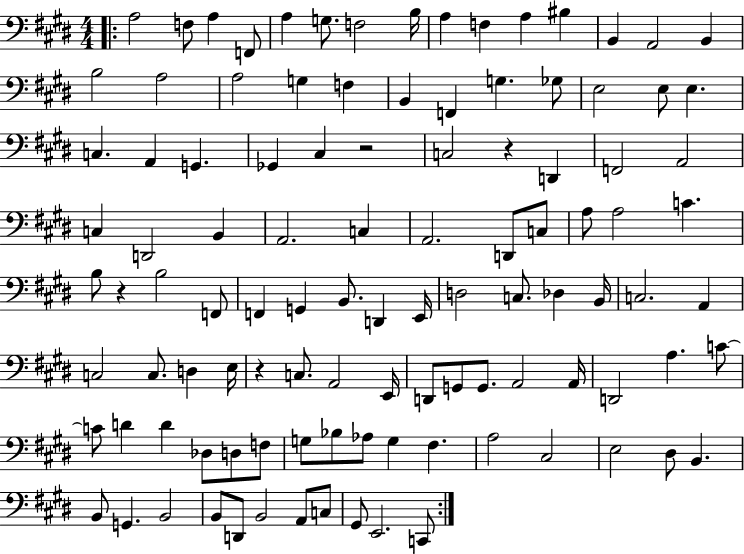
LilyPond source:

{
  \clef bass
  \numericTimeSignature
  \time 4/4
  \key e \major
  \repeat volta 2 { \bar ".|:" a2 f8 a4 f,8 | a4 g8. f2 b16 | a4 f4 a4 bis4 | b,4 a,2 b,4 | \break b2 a2 | a2 g4 f4 | b,4 f,4 g4. ges8 | e2 e8 e4. | \break c4. a,4 g,4. | ges,4 cis4 r2 | c2 r4 d,4 | f,2 a,2 | \break c4 d,2 b,4 | a,2. c4 | a,2. d,8 c8 | a8 a2 c'4. | \break b8 r4 b2 f,8 | f,4 g,4 b,8. d,4 e,16 | d2 c8. des4 b,16 | c2. a,4 | \break c2 c8. d4 e16 | r4 c8. a,2 e,16 | d,8 g,8 g,8. a,2 a,16 | d,2 a4. c'8~ | \break c'8 d'4 d'4 des8 d8 f8 | g8 bes8 aes8 g4 fis4. | a2 cis2 | e2 dis8 b,4. | \break b,8 g,4. b,2 | b,8 d,8 b,2 a,8 c8 | gis,8 e,2. c,8 | }
}